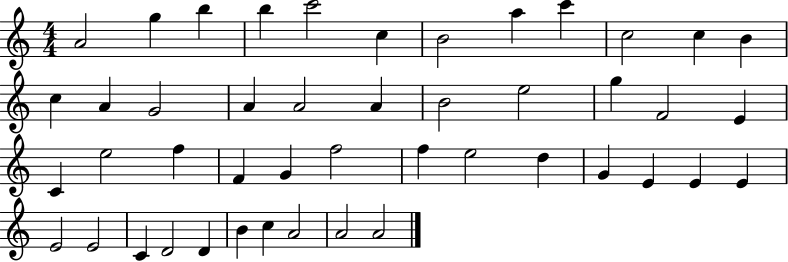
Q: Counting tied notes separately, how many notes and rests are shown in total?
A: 46